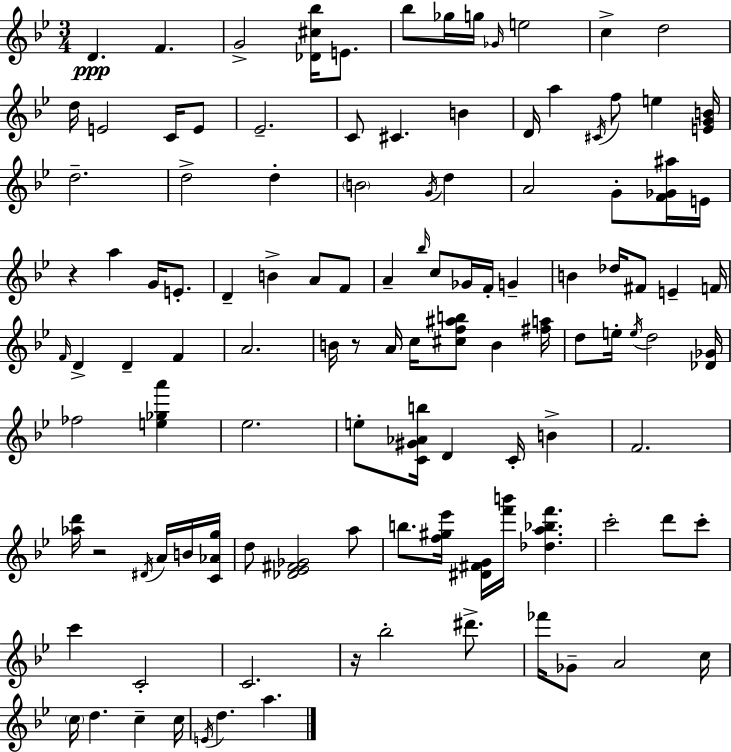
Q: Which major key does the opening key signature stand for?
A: Bb major